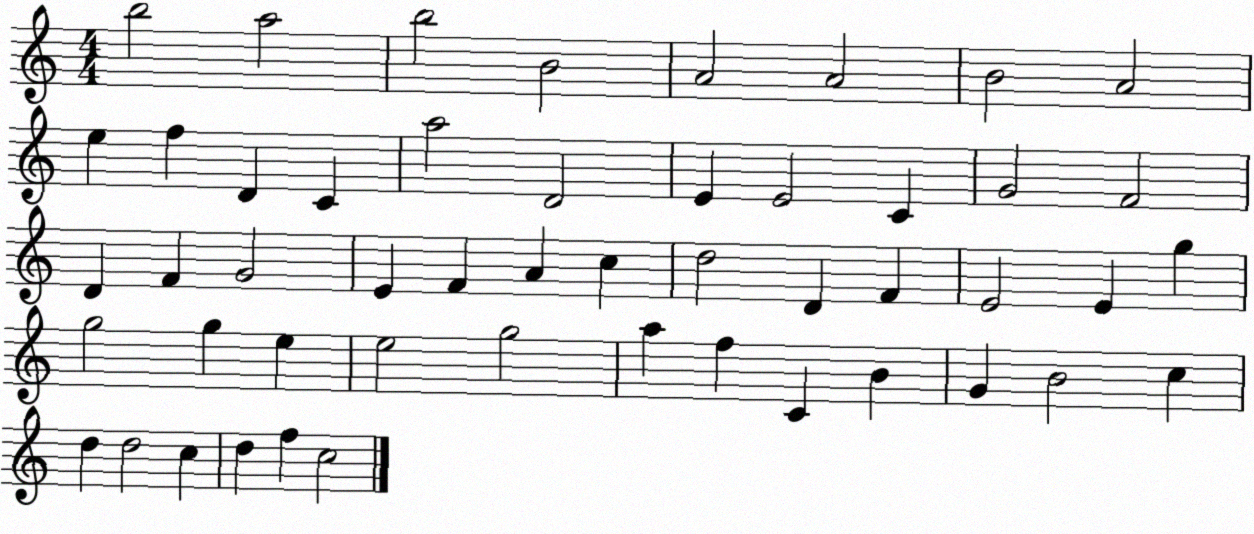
X:1
T:
M:4/4
L:1/8
K:C
b4 a4 | b4 B4 | A4 A4 | B4 A4 |
e2 f2 D2 C2 | a4 D4 | E2 E4 C2 | G4 F4 |
D2 F2 G4 | E2 F2 A2 c2 | d4 D2 F2 | E4 E2 g2 |
g4 g2 e2 | e4 g4 | a2 f2 C2 B2 | G2 B4 c2 |
d2 d4 c2 | d2 f2 c4 |]